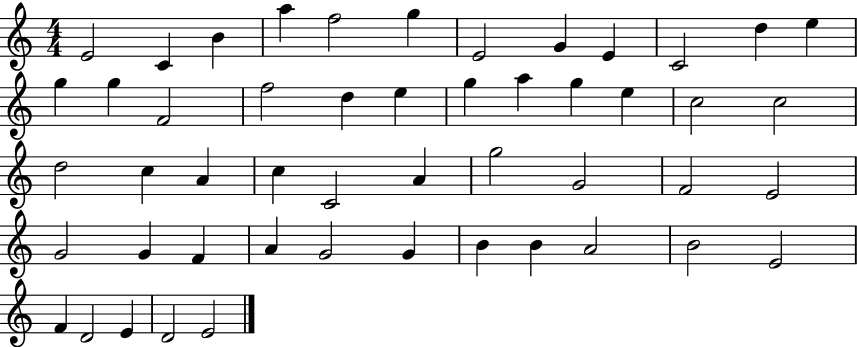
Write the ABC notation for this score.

X:1
T:
M:4/4
L:1/8
K:C
E4 C2 B2 | a2 f4 g2 | E4 G2 E2 | C4 d2 e2 |
g2 g2 F4 | f4 d2 e2 | g2 a2 g2 e2 | c4 c4 |
d4 c2 A2 | c2 C4 A2 | g4 G4 | F4 E4 |
G4 G2 F2 | A2 G4 G2 | B2 B2 A4 | B4 E4 |
F2 D4 E2 | D4 E4 |]